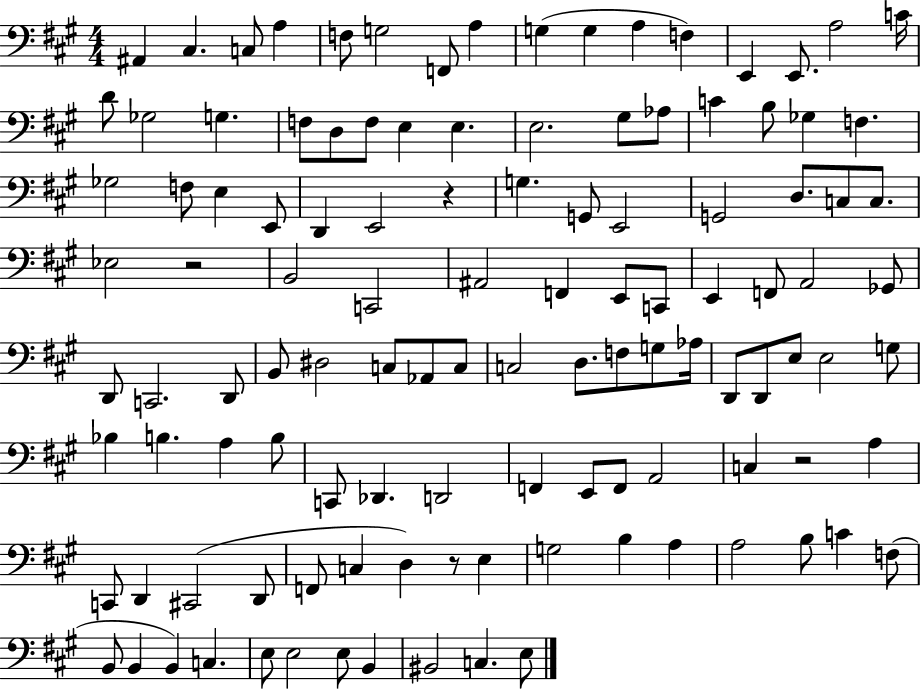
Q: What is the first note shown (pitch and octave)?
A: A#2